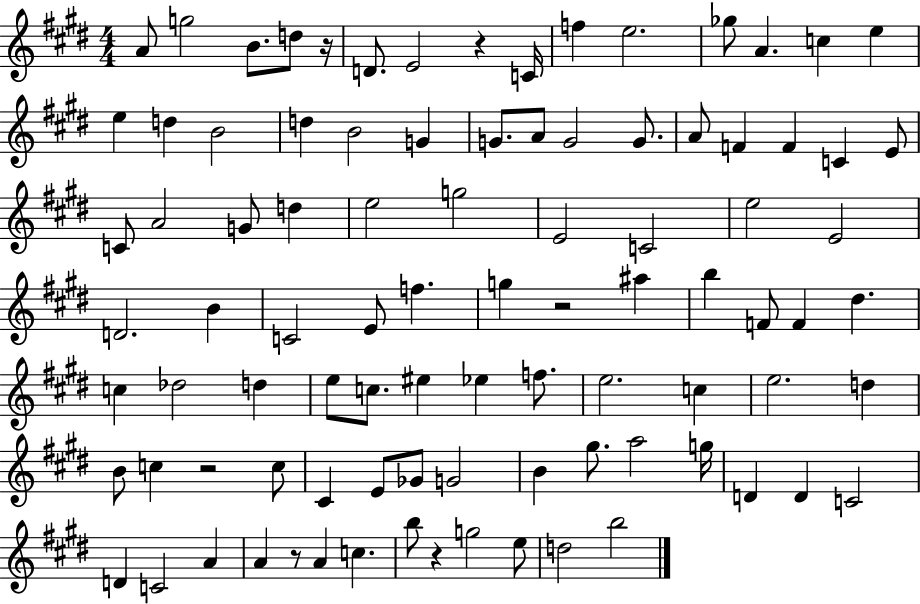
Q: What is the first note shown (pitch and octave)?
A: A4